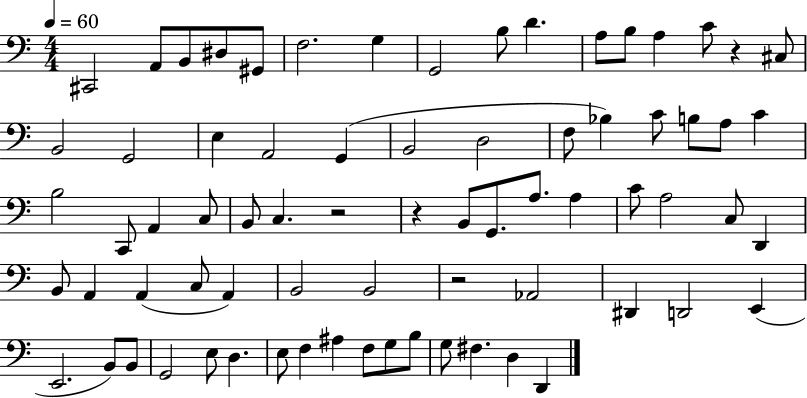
X:1
T:
M:4/4
L:1/8
Q:1/4=60
K:C clef=bass
^C,,4 A,, B,, ^D, ^G,, | F,6 G,2 | G,,4 B, D3 | A, B, A,2 C z2 ^C, |
B,,4 G,,4 | E,2 A,,4 (G,,2 | B,,4 D,4 | F, _B,2) C =B, A, C2 |
B,4 C,, A,,2 C, | B,, C,3 z4 | z2 B,, G,,3/2 A,3/2 A,2 | C A,4 C, D,,2 |
B,, A,,2 (A,,2 C, A,,2) | B,,4 B,,4 | z4 _A,,4 | ^D,,2 =D,,4 (E,,2 |
E,,6 B,,) B,, | G,,4 E, D,3 | E, F,2 ^A,2 F, G, B, | G, ^F,3 D,2 D,,2 |]